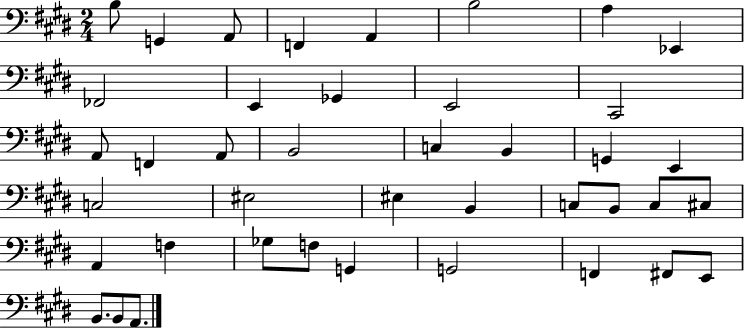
X:1
T:
M:2/4
L:1/8
K:E clef=bass
B, =G,,2 A,, | =F,,2 A,,2 | B,4 | A,2 _E,,2 |
_F,,4 | E,,2 _G,,2 | E,,4 | C,,4 |
A,, =F,,2 A,, | B,,4 | =C,2 B,,2 | =G,,2 E,,2 |
=C,4 | ^E,4 | ^E,2 B,,2 | =C, B,, =C, ^C, |
A,,2 =F,2 | _G, =F, =G,,2 | =G,,4 | =F,,2 ^F,, E,, |
B,,3/2 B,, A,,3/2 |]